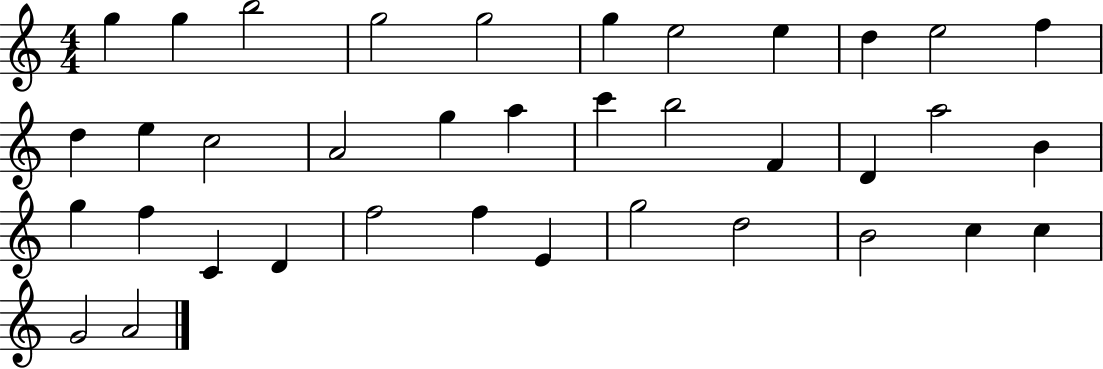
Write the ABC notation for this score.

X:1
T:
M:4/4
L:1/8
K:C
g2 g2 b4 | g4 g4 | g2 e4 e2 | d2 e4 f2 |
d2 e2 c4 | A4 g2 a2 | c'2 b4 F2 | D2 a4 B2 |
g2 f2 C2 D2 | f4 f2 E2 | g4 d4 | B4 c2 c2 |
G4 A4 |]